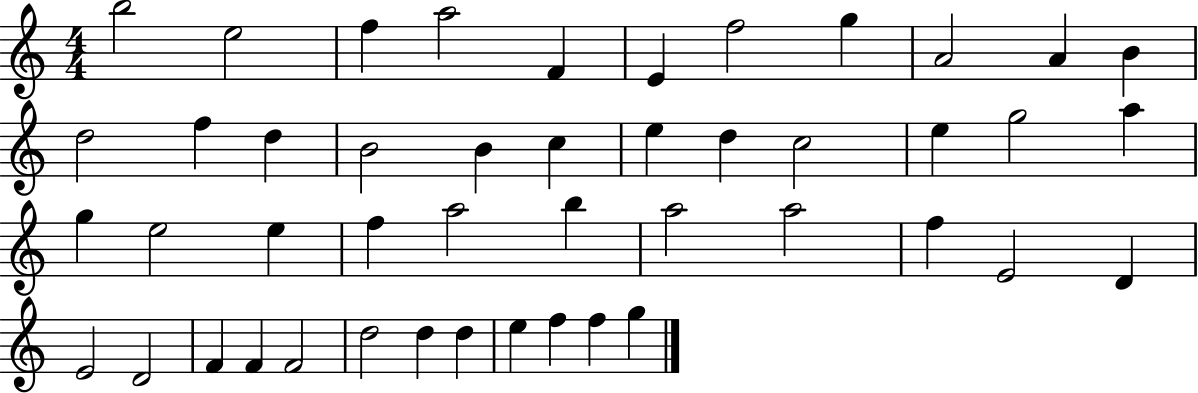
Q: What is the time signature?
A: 4/4